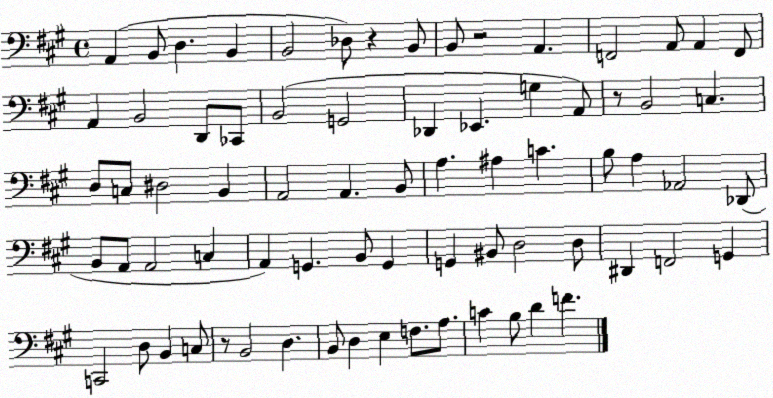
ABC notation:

X:1
T:
M:C
L:1/8
K:A clef=bass
(A,,2 B,, D,3 B,,2 | B,,4 _D,) z2 B,, | B,, z4 A,,3 | =F,,4 A,, A,,2 =F,, |
A,,2 B,,4 D,, _C,, | (B,,4 =G,,4 | _D,,2 _E,,3 =G,2 A,,) | z B,,4 =C,3 |
D, =C, ^D,4 B,,2 | A,,4 A,,3 B,, | A,3 ^A,2 =C3 | B, A,2 _A,,4 (_D,, |
B,, A,, A,,4 =C,2 | A,,2) =G,,3 B,, =G,,2 | =G,,2 ^B,, D,4 D, | ^D,,2 =F,,4 =G,,2 |
=C,,4 D, B,,2 =C, | z B,,4 D,3 | B,, D,2 E,2 =F,3/2 A,3/2 | =C2 B, D2 =F3 |]